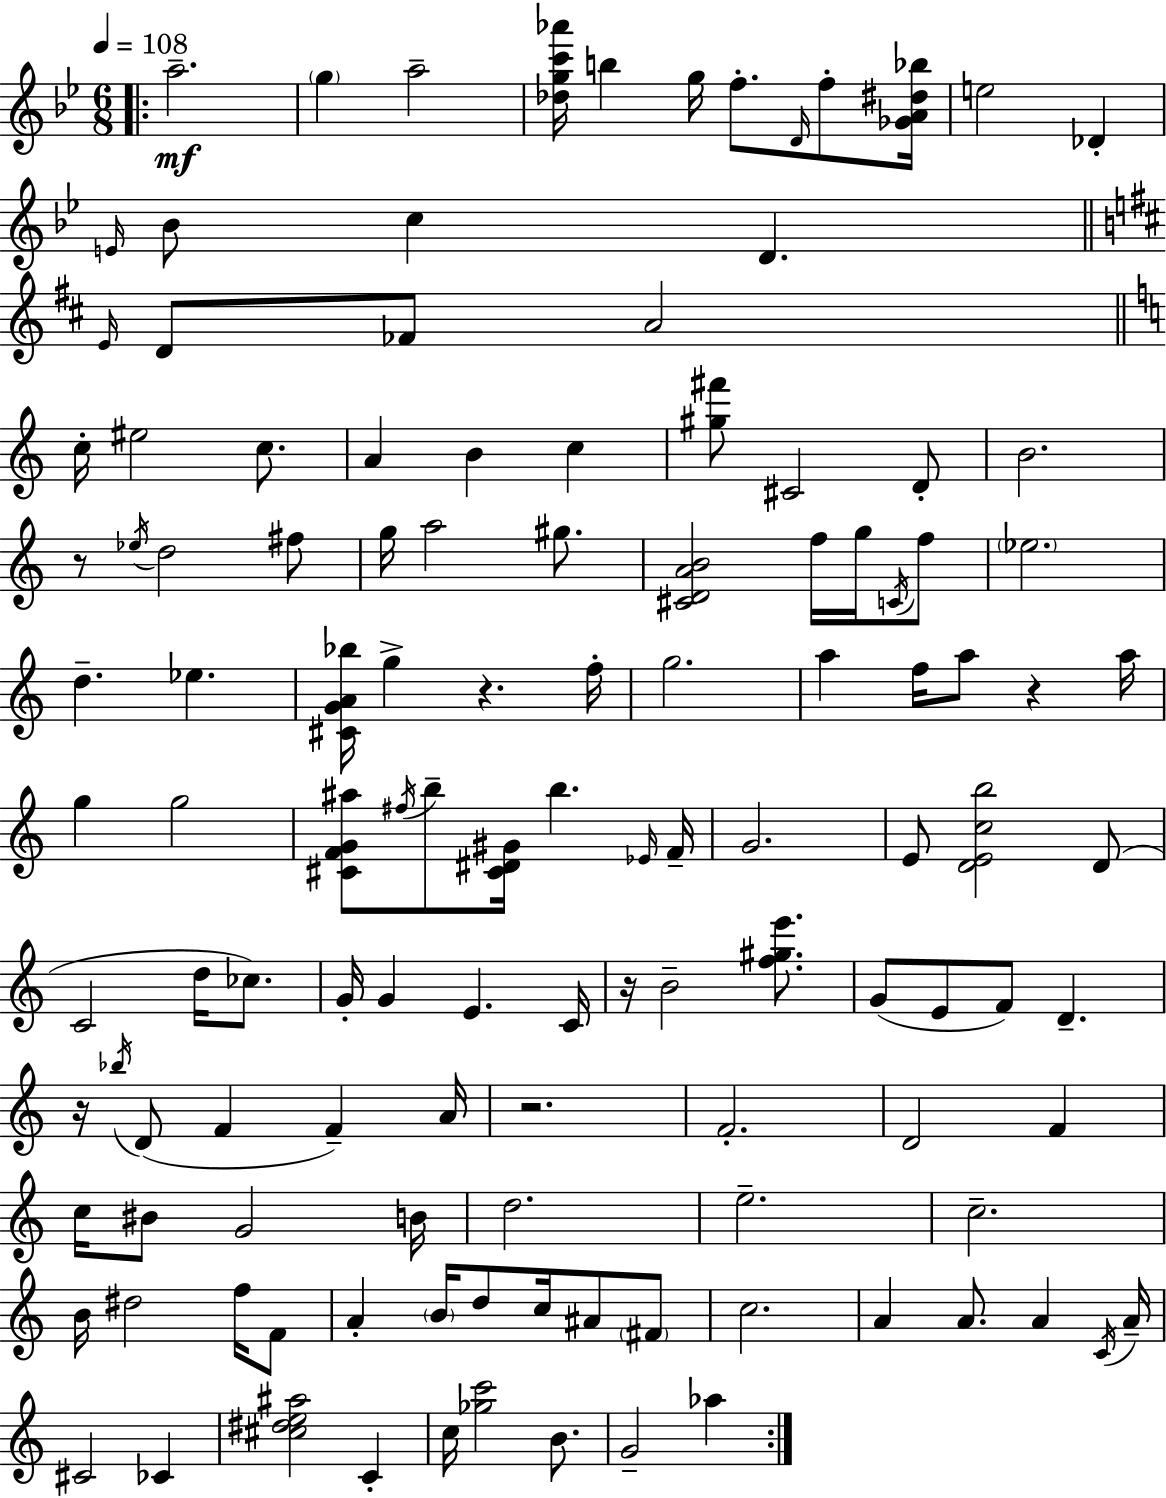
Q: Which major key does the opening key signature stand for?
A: Bb major